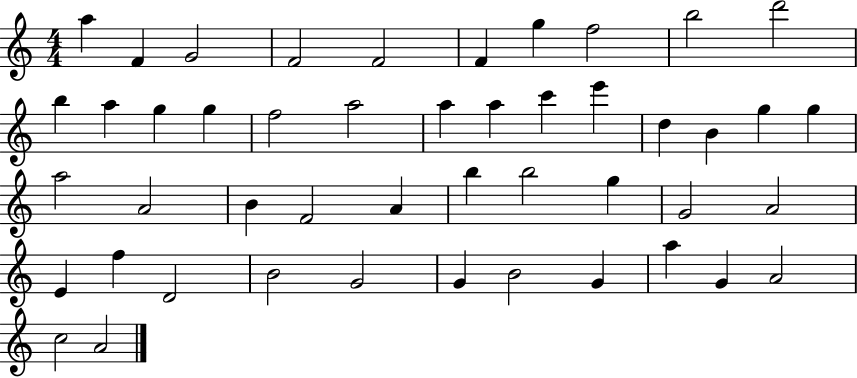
{
  \clef treble
  \numericTimeSignature
  \time 4/4
  \key c \major
  a''4 f'4 g'2 | f'2 f'2 | f'4 g''4 f''2 | b''2 d'''2 | \break b''4 a''4 g''4 g''4 | f''2 a''2 | a''4 a''4 c'''4 e'''4 | d''4 b'4 g''4 g''4 | \break a''2 a'2 | b'4 f'2 a'4 | b''4 b''2 g''4 | g'2 a'2 | \break e'4 f''4 d'2 | b'2 g'2 | g'4 b'2 g'4 | a''4 g'4 a'2 | \break c''2 a'2 | \bar "|."
}